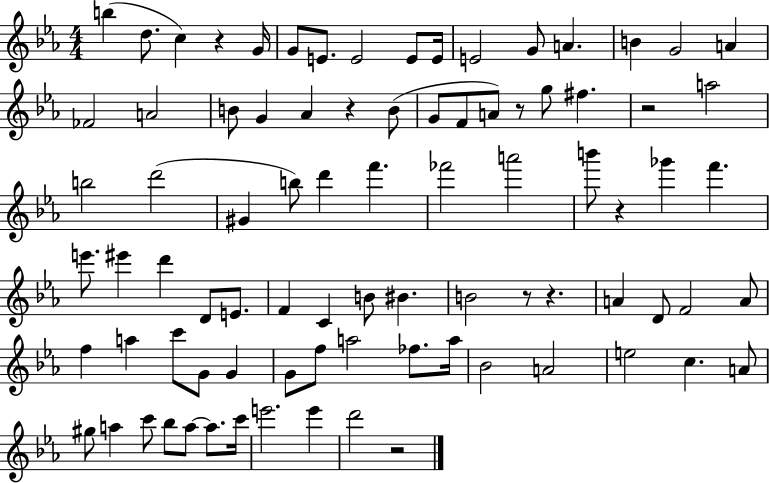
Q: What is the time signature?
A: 4/4